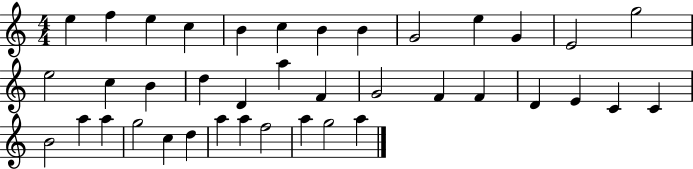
E5/q F5/q E5/q C5/q B4/q C5/q B4/q B4/q G4/h E5/q G4/q E4/h G5/h E5/h C5/q B4/q D5/q D4/q A5/q F4/q G4/h F4/q F4/q D4/q E4/q C4/q C4/q B4/h A5/q A5/q G5/h C5/q D5/q A5/q A5/q F5/h A5/q G5/h A5/q